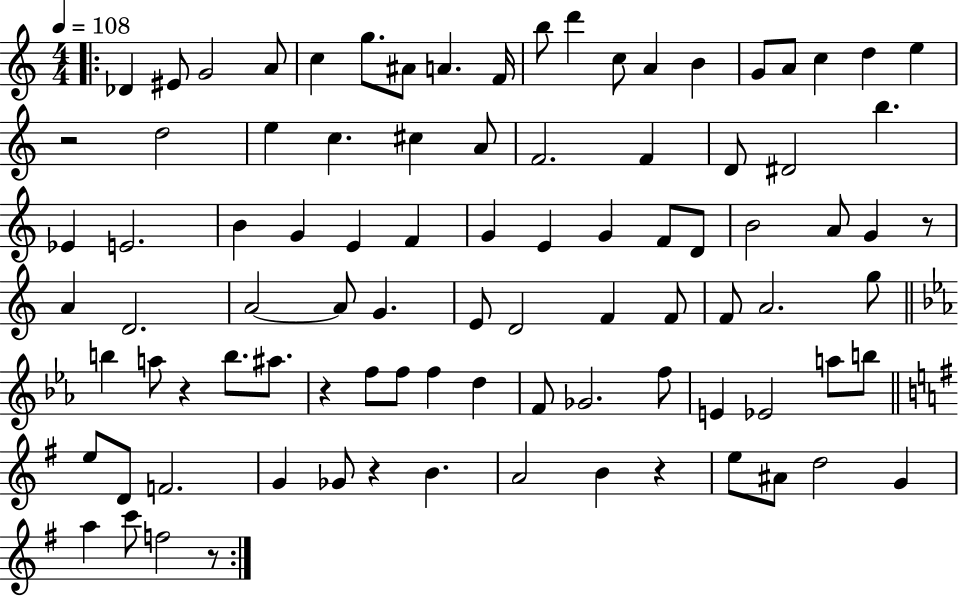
{
  \clef treble
  \numericTimeSignature
  \time 4/4
  \key c \major
  \tempo 4 = 108
  \repeat volta 2 { \bar ".|:" des'4 eis'8 g'2 a'8 | c''4 g''8. ais'8 a'4. f'16 | b''8 d'''4 c''8 a'4 b'4 | g'8 a'8 c''4 d''4 e''4 | \break r2 d''2 | e''4 c''4. cis''4 a'8 | f'2. f'4 | d'8 dis'2 b''4. | \break ees'4 e'2. | b'4 g'4 e'4 f'4 | g'4 e'4 g'4 f'8 d'8 | b'2 a'8 g'4 r8 | \break a'4 d'2. | a'2~ a'8 g'4. | e'8 d'2 f'4 f'8 | f'8 a'2. g''8 | \break \bar "||" \break \key ees \major b''4 a''8 r4 b''8. ais''8. | r4 f''8 f''8 f''4 d''4 | f'8 ges'2. f''8 | e'4 ees'2 a''8 b''8 | \break \bar "||" \break \key g \major e''8 d'8 f'2. | g'4 ges'8 r4 b'4. | a'2 b'4 r4 | e''8 ais'8 d''2 g'4 | \break a''4 c'''8 f''2 r8 | }
}